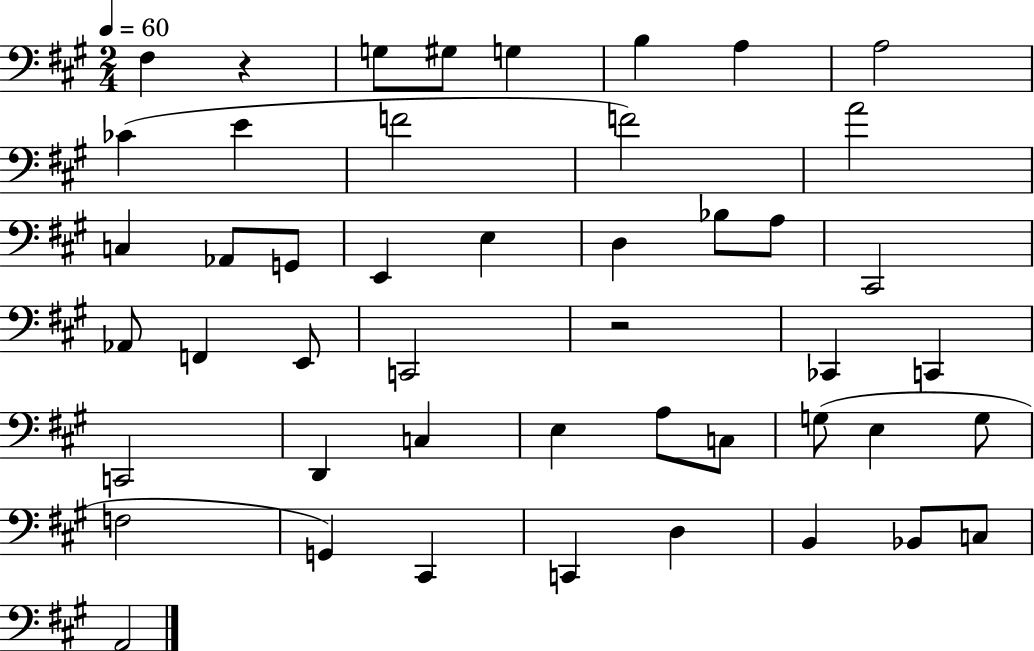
{
  \clef bass
  \numericTimeSignature
  \time 2/4
  \key a \major
  \tempo 4 = 60
  fis4 r4 | g8 gis8 g4 | b4 a4 | a2 | \break ces'4( e'4 | f'2 | f'2) | a'2 | \break c4 aes,8 g,8 | e,4 e4 | d4 bes8 a8 | cis,2 | \break aes,8 f,4 e,8 | c,2 | r2 | ces,4 c,4 | \break c,2 | d,4 c4 | e4 a8 c8 | g8( e4 g8 | \break f2 | g,4) cis,4 | c,4 d4 | b,4 bes,8 c8 | \break a,2 | \bar "|."
}